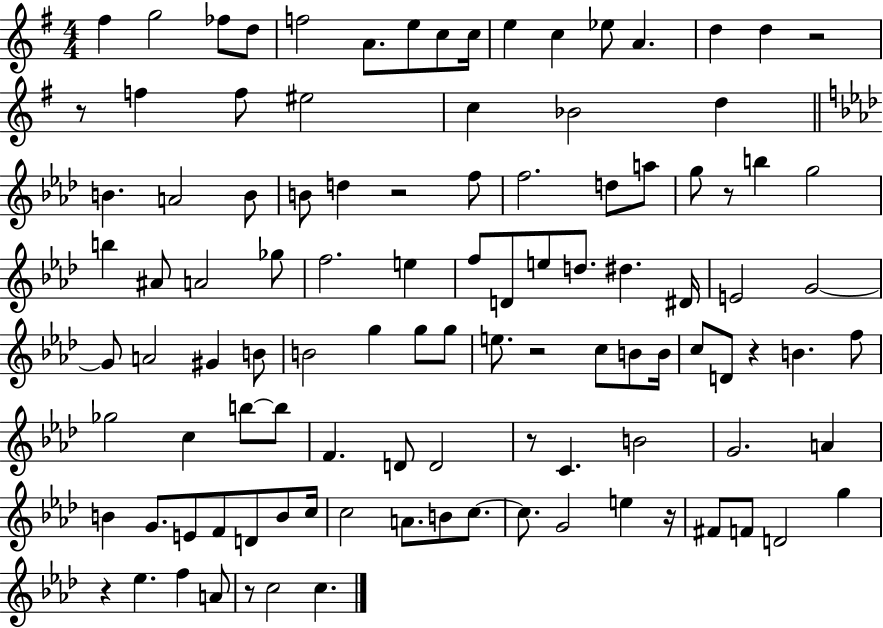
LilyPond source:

{
  \clef treble
  \numericTimeSignature
  \time 4/4
  \key g \major
  fis''4 g''2 fes''8 d''8 | f''2 a'8. e''8 c''8 c''16 | e''4 c''4 ees''8 a'4. | d''4 d''4 r2 | \break r8 f''4 f''8 eis''2 | c''4 bes'2 d''4 | \bar "||" \break \key aes \major b'4. a'2 b'8 | b'8 d''4 r2 f''8 | f''2. d''8 a''8 | g''8 r8 b''4 g''2 | \break b''4 ais'8 a'2 ges''8 | f''2. e''4 | f''8 d'8 e''8 d''8. dis''4. dis'16 | e'2 g'2~ | \break g'8 a'2 gis'4 b'8 | b'2 g''4 g''8 g''8 | e''8. r2 c''8 b'8 b'16 | c''8 d'8 r4 b'4. f''8 | \break ges''2 c''4 b''8~ b''8 | f'4. d'8 d'2 | r8 c'4. b'2 | g'2. a'4 | \break b'4 g'8. e'8 f'8 d'8 b'8 c''16 | c''2 a'8. b'8 c''8.~ | c''8. g'2 e''4 r16 | fis'8 f'8 d'2 g''4 | \break r4 ees''4. f''4 a'8 | r8 c''2 c''4. | \bar "|."
}